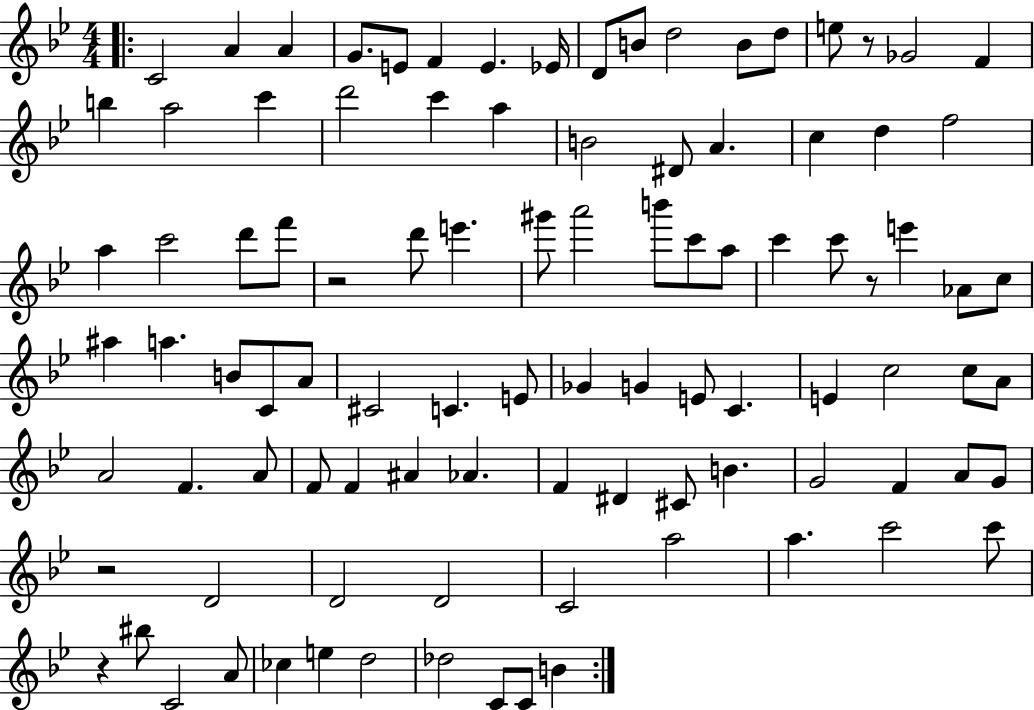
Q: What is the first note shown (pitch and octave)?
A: C4